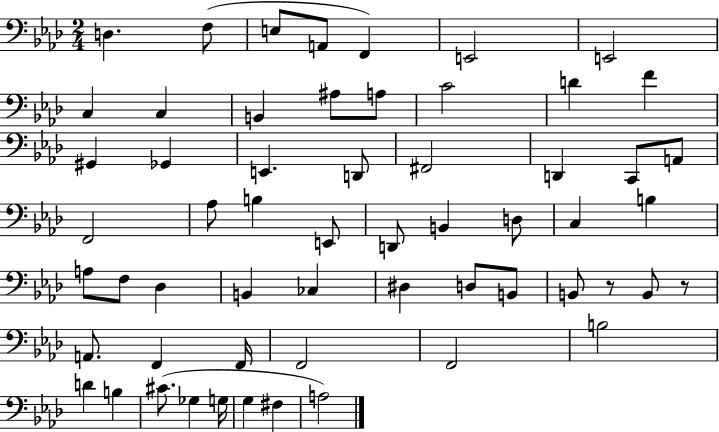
{
  \clef bass
  \numericTimeSignature
  \time 2/4
  \key aes \major
  d4. f8( | e8 a,8 f,4) | e,2 | e,2 | \break c4 c4 | b,4 ais8 a8 | c'2 | d'4 f'4 | \break gis,4 ges,4 | e,4. d,8 | fis,2 | d,4 c,8 a,8 | \break f,2 | aes8 b4 e,8 | d,8 b,4 d8 | c4 b4 | \break a8 f8 des4 | b,4 ces4 | dis4 d8 b,8 | b,8 r8 b,8 r8 | \break a,8. f,4 f,16 | f,2 | f,2 | b2 | \break d'4 b4 | cis'8.( ges4 g16 | g4 fis4 | a2) | \break \bar "|."
}